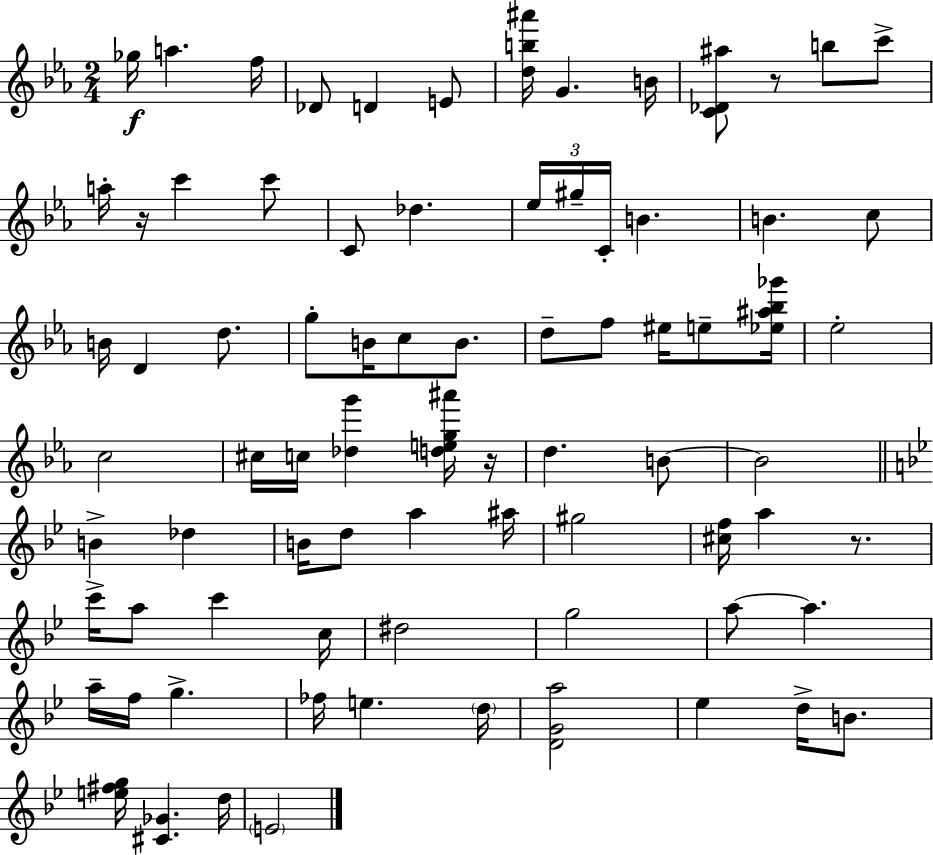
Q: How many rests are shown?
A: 4